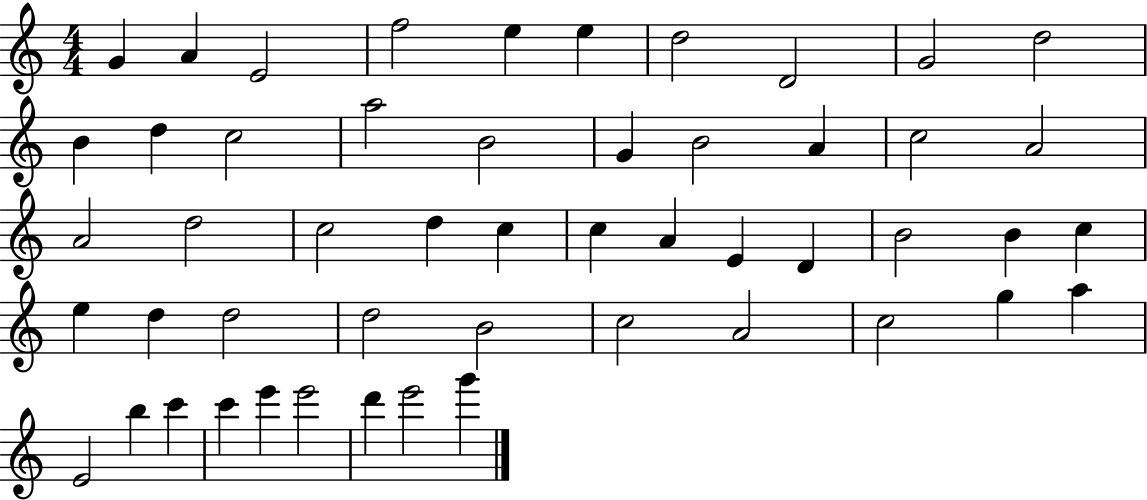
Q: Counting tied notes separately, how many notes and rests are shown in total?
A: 51